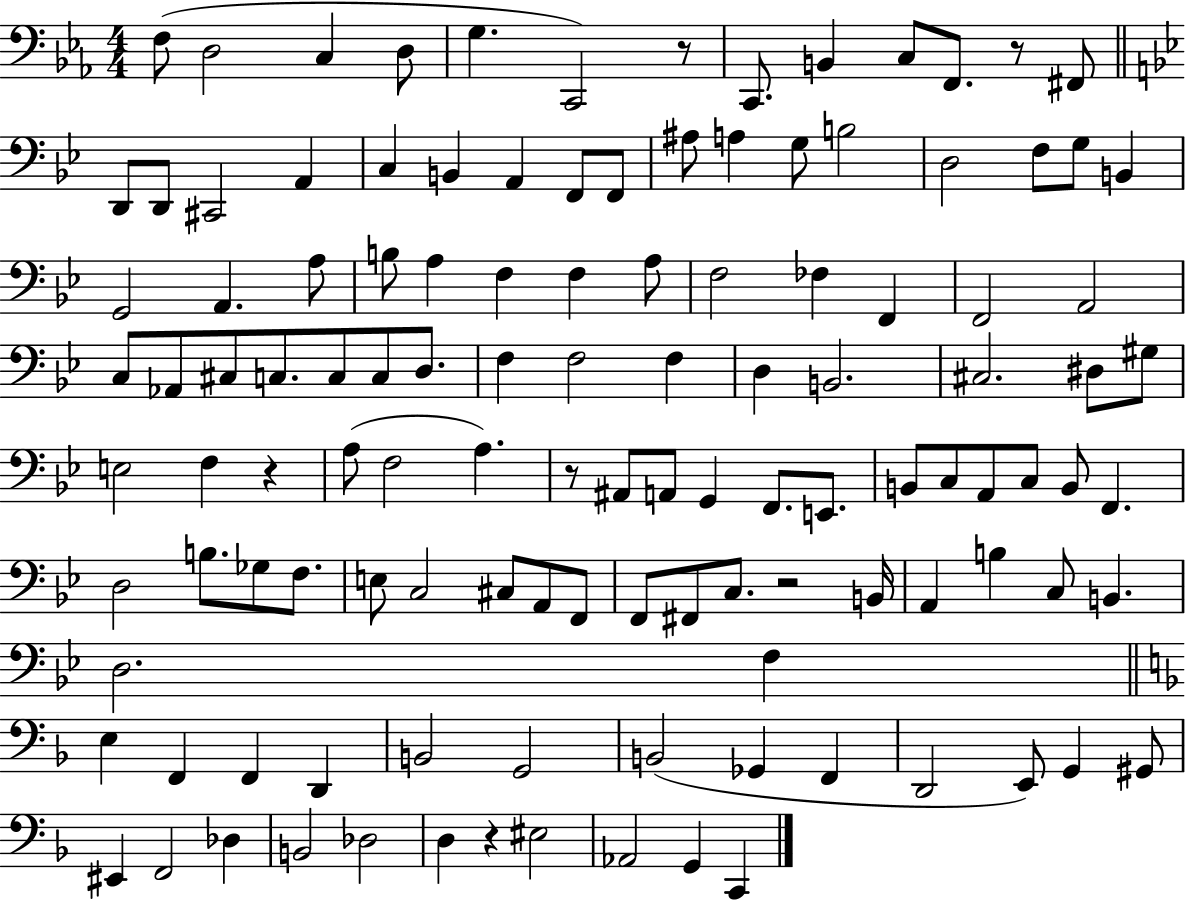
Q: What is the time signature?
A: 4/4